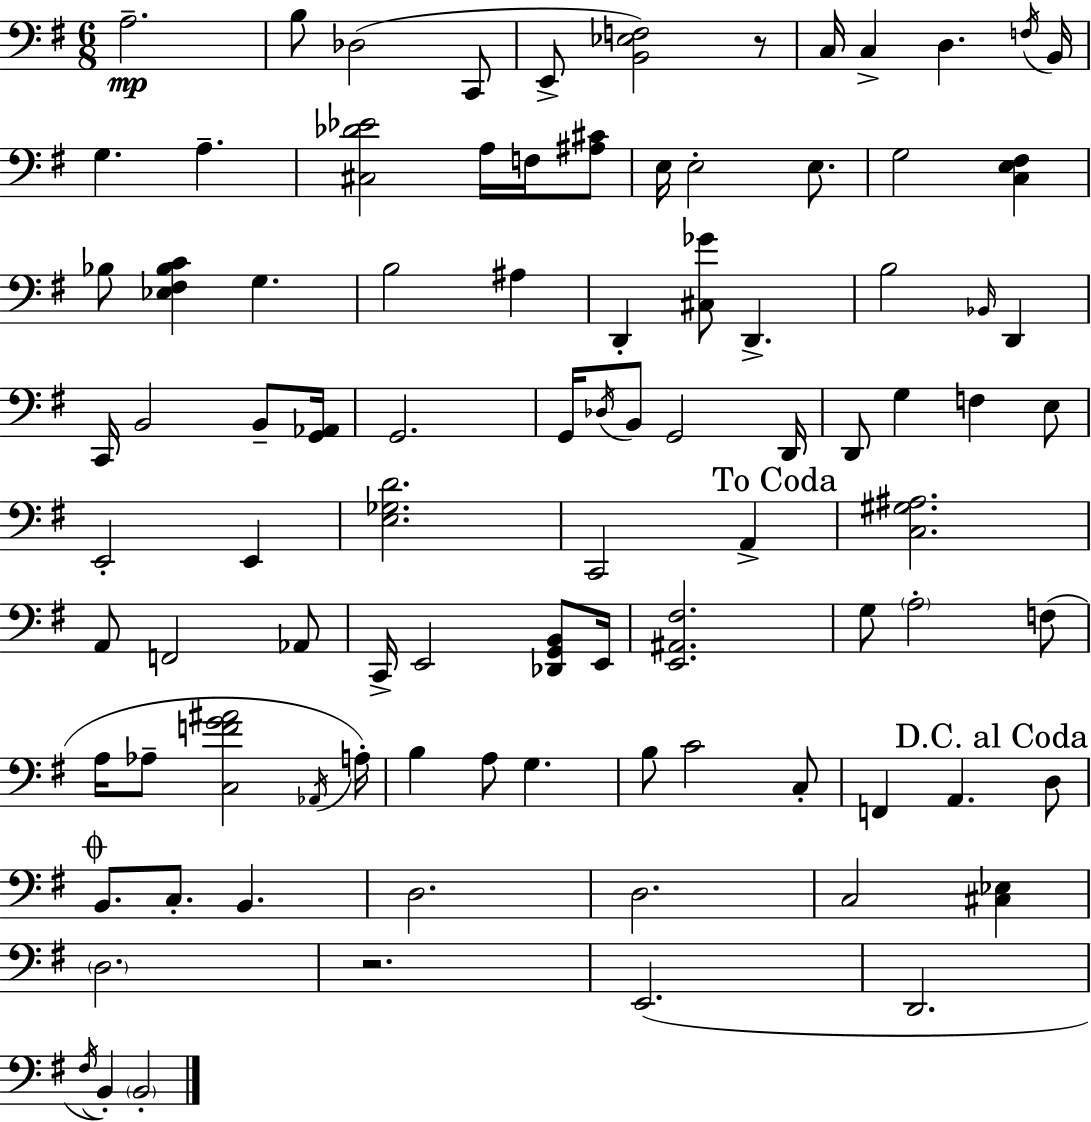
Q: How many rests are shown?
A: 2